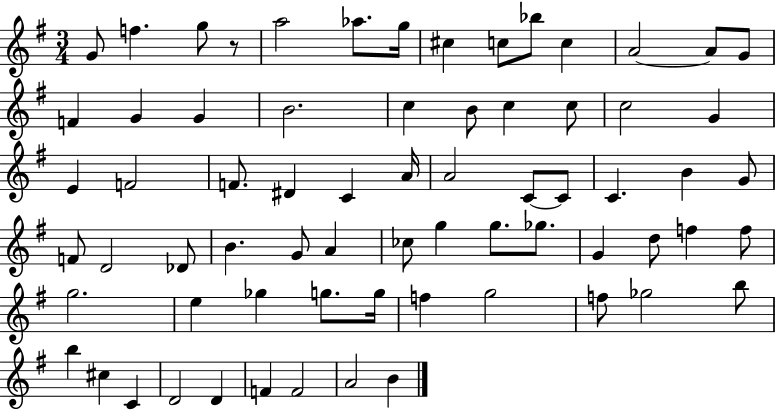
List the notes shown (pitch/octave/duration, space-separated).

G4/e F5/q. G5/e R/e A5/h Ab5/e. G5/s C#5/q C5/e Bb5/e C5/q A4/h A4/e G4/e F4/q G4/q G4/q B4/h. C5/q B4/e C5/q C5/e C5/h G4/q E4/q F4/h F4/e. D#4/q C4/q A4/s A4/h C4/e C4/e C4/q. B4/q G4/e F4/e D4/h Db4/e B4/q. G4/e A4/q Cb5/e G5/q G5/e. Gb5/e. G4/q D5/e F5/q F5/e G5/h. E5/q Gb5/q G5/e. G5/s F5/q G5/h F5/e Gb5/h B5/e B5/q C#5/q C4/q D4/h D4/q F4/q F4/h A4/h B4/q